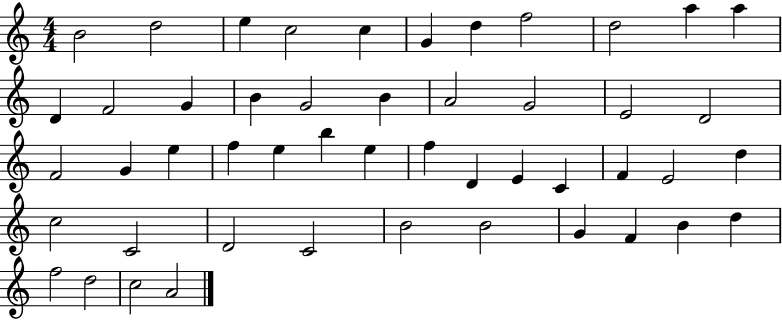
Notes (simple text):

B4/h D5/h E5/q C5/h C5/q G4/q D5/q F5/h D5/h A5/q A5/q D4/q F4/h G4/q B4/q G4/h B4/q A4/h G4/h E4/h D4/h F4/h G4/q E5/q F5/q E5/q B5/q E5/q F5/q D4/q E4/q C4/q F4/q E4/h D5/q C5/h C4/h D4/h C4/h B4/h B4/h G4/q F4/q B4/q D5/q F5/h D5/h C5/h A4/h